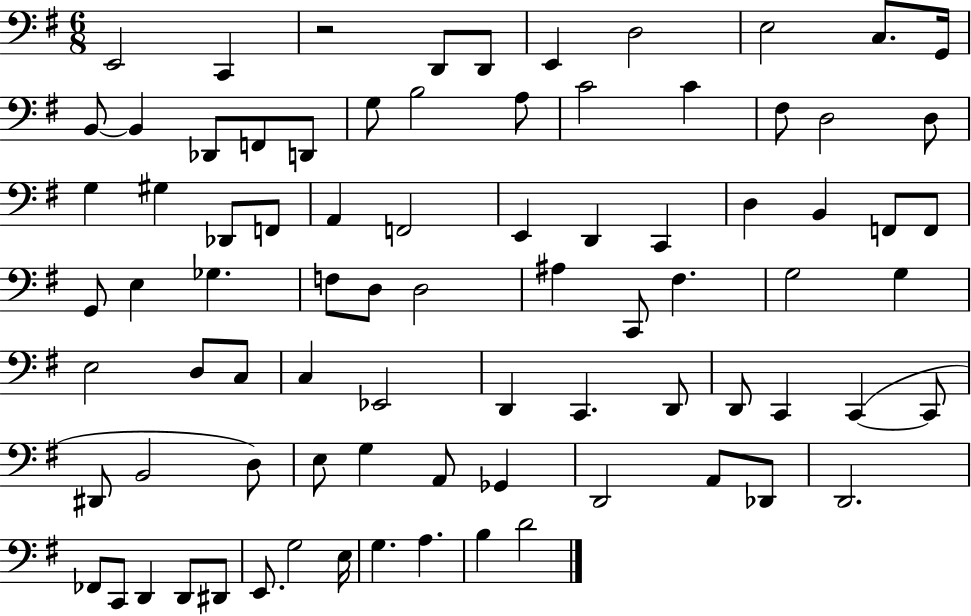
E2/h C2/q R/h D2/e D2/e E2/q D3/h E3/h C3/e. G2/s B2/e B2/q Db2/e F2/e D2/e G3/e B3/h A3/e C4/h C4/q F#3/e D3/h D3/e G3/q G#3/q Db2/e F2/e A2/q F2/h E2/q D2/q C2/q D3/q B2/q F2/e F2/e G2/e E3/q Gb3/q. F3/e D3/e D3/h A#3/q C2/e F#3/q. G3/h G3/q E3/h D3/e C3/e C3/q Eb2/h D2/q C2/q. D2/e D2/e C2/q C2/q C2/e D#2/e B2/h D3/e E3/e G3/q A2/e Gb2/q D2/h A2/e Db2/e D2/h. Fb2/e C2/e D2/q D2/e D#2/e E2/e. G3/h E3/s G3/q. A3/q. B3/q D4/h